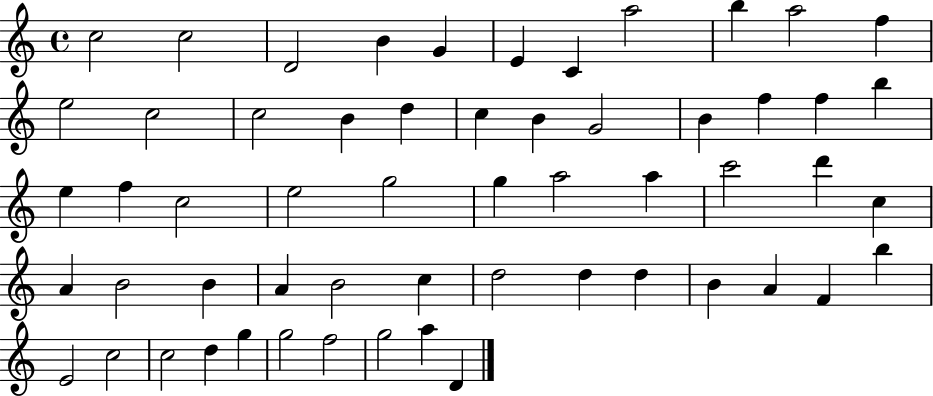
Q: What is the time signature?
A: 4/4